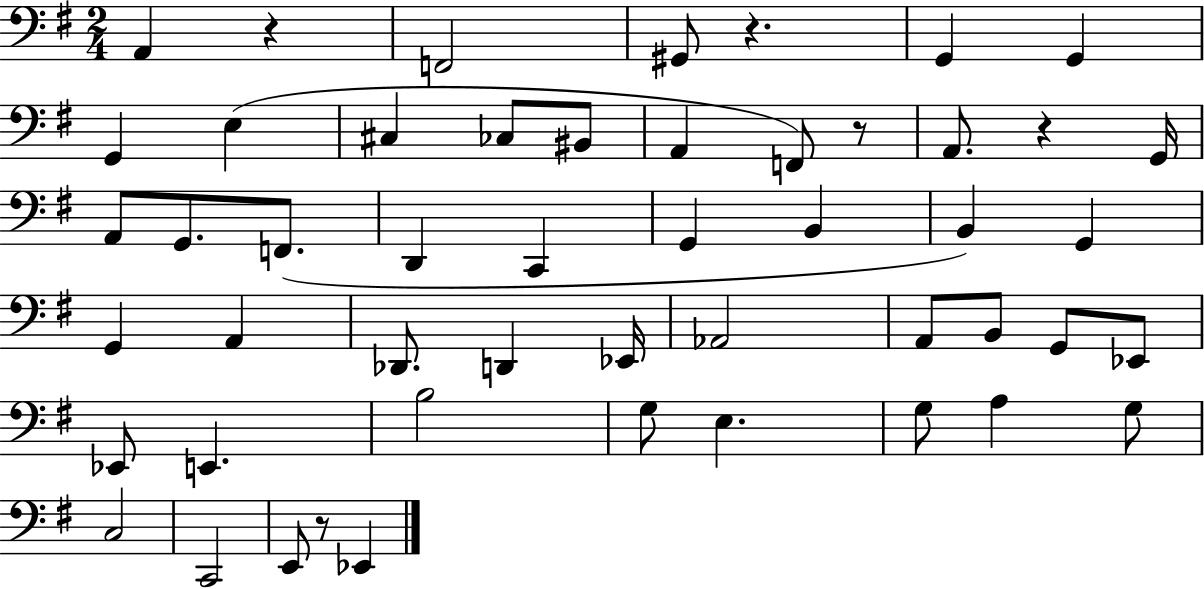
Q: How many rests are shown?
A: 5